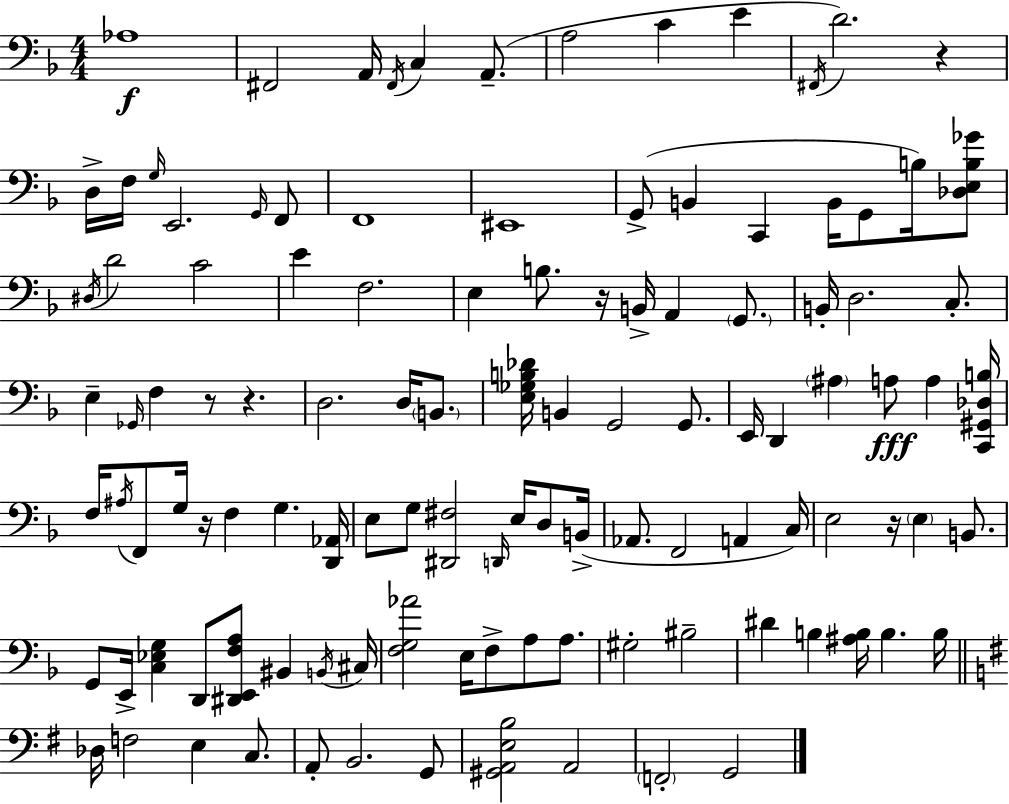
X:1
T:
M:4/4
L:1/8
K:F clef=bass
!f!_A,8 | ^F,,4 A,,/2 {/^F,,/2} C,2 (!tenuto!A,,3/2 | A,4 C2 E2 | {/^F,,/2} D6) z2 |
!accent!D,/2 F,/2 {G,/2} E,,6 {G,,/2} F,, | F,,8 | ^E,,8 | (!accent!G,, =B,,2 C,,2 =B,,/2 G,, =B,/2) [_D,E,=B,_G] |
{/^D,/2} =D4 C4 | E2 F,6 | E,2 =B,3/2 z/2 !accent!=B,,/2 A,,2 G,,3/2 | .=B,,/2 D,6 .C,3/2 |
!tenuto!E,2 {_G,,/2} F,2 z z3 | D,6 D,/2 =B,,3/2 | [E,_G,=B,_D]/2 =B,,2 =G,,4 =G,,3/2 | E,,/2 D,,2 ^A,2 !fff!=A, =A,2 [C,,^G,,_D,=B,]/2 |
F,/2 {/^A,/2} F,, G,/2 z/2 F,2 G,3 [D,,_A,,]/2 | E, G, [^D,,^F,]4 {=D,,/2} E,/2 =D, (!accent!=B,,/2 | _A,,3/2 F,,4 =A,,2 C,/2) | E,4 z/2 E,2 =B,,3/2 |
G,, !accent!E,,/2 [C,_E,G,]2 D,, [^D,,=E,,F,A,] ^B,,2 {/=B,,/2} ^C,/2 | [F,G,_A]4 E,/2 !accent!F, =A, =A,3/2 | .^G,4 !tenuto!^B,4 | ^D2 =B,2 [^A,=B,]/2 =B,3 =B,/2 ||
K:G clef=bass
_D,/2 =F,4 E,2 C,3/2 | .A,, B,,6 G,, | [^G,,A,,E,B,]4 A,,4 | .=F,,4 G,,4 |]